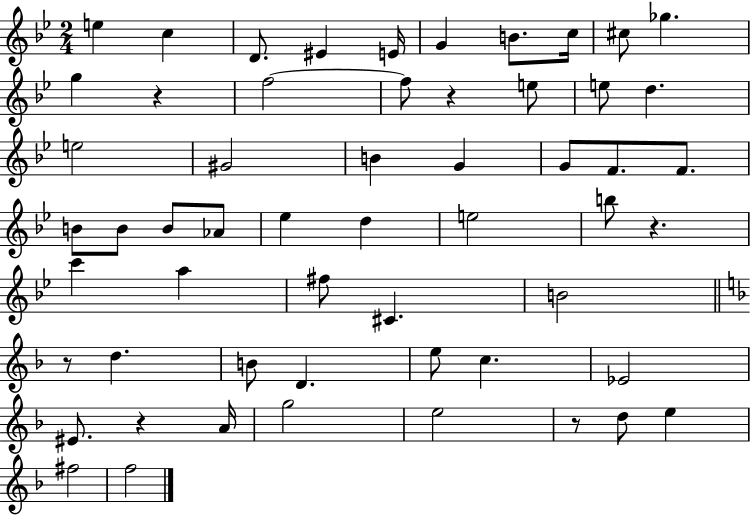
{
  \clef treble
  \numericTimeSignature
  \time 2/4
  \key bes \major
  e''4 c''4 | d'8. eis'4 e'16 | g'4 b'8. c''16 | cis''8 ges''4. | \break g''4 r4 | f''2~ | f''8 r4 e''8 | e''8 d''4. | \break e''2 | gis'2 | b'4 g'4 | g'8 f'8. f'8. | \break b'8 b'8 b'8 aes'8 | ees''4 d''4 | e''2 | b''8 r4. | \break c'''4 a''4 | fis''8 cis'4. | b'2 | \bar "||" \break \key f \major r8 d''4. | b'8 d'4. | e''8 c''4. | ees'2 | \break eis'8. r4 a'16 | g''2 | e''2 | r8 d''8 e''4 | \break fis''2 | f''2 | \bar "|."
}